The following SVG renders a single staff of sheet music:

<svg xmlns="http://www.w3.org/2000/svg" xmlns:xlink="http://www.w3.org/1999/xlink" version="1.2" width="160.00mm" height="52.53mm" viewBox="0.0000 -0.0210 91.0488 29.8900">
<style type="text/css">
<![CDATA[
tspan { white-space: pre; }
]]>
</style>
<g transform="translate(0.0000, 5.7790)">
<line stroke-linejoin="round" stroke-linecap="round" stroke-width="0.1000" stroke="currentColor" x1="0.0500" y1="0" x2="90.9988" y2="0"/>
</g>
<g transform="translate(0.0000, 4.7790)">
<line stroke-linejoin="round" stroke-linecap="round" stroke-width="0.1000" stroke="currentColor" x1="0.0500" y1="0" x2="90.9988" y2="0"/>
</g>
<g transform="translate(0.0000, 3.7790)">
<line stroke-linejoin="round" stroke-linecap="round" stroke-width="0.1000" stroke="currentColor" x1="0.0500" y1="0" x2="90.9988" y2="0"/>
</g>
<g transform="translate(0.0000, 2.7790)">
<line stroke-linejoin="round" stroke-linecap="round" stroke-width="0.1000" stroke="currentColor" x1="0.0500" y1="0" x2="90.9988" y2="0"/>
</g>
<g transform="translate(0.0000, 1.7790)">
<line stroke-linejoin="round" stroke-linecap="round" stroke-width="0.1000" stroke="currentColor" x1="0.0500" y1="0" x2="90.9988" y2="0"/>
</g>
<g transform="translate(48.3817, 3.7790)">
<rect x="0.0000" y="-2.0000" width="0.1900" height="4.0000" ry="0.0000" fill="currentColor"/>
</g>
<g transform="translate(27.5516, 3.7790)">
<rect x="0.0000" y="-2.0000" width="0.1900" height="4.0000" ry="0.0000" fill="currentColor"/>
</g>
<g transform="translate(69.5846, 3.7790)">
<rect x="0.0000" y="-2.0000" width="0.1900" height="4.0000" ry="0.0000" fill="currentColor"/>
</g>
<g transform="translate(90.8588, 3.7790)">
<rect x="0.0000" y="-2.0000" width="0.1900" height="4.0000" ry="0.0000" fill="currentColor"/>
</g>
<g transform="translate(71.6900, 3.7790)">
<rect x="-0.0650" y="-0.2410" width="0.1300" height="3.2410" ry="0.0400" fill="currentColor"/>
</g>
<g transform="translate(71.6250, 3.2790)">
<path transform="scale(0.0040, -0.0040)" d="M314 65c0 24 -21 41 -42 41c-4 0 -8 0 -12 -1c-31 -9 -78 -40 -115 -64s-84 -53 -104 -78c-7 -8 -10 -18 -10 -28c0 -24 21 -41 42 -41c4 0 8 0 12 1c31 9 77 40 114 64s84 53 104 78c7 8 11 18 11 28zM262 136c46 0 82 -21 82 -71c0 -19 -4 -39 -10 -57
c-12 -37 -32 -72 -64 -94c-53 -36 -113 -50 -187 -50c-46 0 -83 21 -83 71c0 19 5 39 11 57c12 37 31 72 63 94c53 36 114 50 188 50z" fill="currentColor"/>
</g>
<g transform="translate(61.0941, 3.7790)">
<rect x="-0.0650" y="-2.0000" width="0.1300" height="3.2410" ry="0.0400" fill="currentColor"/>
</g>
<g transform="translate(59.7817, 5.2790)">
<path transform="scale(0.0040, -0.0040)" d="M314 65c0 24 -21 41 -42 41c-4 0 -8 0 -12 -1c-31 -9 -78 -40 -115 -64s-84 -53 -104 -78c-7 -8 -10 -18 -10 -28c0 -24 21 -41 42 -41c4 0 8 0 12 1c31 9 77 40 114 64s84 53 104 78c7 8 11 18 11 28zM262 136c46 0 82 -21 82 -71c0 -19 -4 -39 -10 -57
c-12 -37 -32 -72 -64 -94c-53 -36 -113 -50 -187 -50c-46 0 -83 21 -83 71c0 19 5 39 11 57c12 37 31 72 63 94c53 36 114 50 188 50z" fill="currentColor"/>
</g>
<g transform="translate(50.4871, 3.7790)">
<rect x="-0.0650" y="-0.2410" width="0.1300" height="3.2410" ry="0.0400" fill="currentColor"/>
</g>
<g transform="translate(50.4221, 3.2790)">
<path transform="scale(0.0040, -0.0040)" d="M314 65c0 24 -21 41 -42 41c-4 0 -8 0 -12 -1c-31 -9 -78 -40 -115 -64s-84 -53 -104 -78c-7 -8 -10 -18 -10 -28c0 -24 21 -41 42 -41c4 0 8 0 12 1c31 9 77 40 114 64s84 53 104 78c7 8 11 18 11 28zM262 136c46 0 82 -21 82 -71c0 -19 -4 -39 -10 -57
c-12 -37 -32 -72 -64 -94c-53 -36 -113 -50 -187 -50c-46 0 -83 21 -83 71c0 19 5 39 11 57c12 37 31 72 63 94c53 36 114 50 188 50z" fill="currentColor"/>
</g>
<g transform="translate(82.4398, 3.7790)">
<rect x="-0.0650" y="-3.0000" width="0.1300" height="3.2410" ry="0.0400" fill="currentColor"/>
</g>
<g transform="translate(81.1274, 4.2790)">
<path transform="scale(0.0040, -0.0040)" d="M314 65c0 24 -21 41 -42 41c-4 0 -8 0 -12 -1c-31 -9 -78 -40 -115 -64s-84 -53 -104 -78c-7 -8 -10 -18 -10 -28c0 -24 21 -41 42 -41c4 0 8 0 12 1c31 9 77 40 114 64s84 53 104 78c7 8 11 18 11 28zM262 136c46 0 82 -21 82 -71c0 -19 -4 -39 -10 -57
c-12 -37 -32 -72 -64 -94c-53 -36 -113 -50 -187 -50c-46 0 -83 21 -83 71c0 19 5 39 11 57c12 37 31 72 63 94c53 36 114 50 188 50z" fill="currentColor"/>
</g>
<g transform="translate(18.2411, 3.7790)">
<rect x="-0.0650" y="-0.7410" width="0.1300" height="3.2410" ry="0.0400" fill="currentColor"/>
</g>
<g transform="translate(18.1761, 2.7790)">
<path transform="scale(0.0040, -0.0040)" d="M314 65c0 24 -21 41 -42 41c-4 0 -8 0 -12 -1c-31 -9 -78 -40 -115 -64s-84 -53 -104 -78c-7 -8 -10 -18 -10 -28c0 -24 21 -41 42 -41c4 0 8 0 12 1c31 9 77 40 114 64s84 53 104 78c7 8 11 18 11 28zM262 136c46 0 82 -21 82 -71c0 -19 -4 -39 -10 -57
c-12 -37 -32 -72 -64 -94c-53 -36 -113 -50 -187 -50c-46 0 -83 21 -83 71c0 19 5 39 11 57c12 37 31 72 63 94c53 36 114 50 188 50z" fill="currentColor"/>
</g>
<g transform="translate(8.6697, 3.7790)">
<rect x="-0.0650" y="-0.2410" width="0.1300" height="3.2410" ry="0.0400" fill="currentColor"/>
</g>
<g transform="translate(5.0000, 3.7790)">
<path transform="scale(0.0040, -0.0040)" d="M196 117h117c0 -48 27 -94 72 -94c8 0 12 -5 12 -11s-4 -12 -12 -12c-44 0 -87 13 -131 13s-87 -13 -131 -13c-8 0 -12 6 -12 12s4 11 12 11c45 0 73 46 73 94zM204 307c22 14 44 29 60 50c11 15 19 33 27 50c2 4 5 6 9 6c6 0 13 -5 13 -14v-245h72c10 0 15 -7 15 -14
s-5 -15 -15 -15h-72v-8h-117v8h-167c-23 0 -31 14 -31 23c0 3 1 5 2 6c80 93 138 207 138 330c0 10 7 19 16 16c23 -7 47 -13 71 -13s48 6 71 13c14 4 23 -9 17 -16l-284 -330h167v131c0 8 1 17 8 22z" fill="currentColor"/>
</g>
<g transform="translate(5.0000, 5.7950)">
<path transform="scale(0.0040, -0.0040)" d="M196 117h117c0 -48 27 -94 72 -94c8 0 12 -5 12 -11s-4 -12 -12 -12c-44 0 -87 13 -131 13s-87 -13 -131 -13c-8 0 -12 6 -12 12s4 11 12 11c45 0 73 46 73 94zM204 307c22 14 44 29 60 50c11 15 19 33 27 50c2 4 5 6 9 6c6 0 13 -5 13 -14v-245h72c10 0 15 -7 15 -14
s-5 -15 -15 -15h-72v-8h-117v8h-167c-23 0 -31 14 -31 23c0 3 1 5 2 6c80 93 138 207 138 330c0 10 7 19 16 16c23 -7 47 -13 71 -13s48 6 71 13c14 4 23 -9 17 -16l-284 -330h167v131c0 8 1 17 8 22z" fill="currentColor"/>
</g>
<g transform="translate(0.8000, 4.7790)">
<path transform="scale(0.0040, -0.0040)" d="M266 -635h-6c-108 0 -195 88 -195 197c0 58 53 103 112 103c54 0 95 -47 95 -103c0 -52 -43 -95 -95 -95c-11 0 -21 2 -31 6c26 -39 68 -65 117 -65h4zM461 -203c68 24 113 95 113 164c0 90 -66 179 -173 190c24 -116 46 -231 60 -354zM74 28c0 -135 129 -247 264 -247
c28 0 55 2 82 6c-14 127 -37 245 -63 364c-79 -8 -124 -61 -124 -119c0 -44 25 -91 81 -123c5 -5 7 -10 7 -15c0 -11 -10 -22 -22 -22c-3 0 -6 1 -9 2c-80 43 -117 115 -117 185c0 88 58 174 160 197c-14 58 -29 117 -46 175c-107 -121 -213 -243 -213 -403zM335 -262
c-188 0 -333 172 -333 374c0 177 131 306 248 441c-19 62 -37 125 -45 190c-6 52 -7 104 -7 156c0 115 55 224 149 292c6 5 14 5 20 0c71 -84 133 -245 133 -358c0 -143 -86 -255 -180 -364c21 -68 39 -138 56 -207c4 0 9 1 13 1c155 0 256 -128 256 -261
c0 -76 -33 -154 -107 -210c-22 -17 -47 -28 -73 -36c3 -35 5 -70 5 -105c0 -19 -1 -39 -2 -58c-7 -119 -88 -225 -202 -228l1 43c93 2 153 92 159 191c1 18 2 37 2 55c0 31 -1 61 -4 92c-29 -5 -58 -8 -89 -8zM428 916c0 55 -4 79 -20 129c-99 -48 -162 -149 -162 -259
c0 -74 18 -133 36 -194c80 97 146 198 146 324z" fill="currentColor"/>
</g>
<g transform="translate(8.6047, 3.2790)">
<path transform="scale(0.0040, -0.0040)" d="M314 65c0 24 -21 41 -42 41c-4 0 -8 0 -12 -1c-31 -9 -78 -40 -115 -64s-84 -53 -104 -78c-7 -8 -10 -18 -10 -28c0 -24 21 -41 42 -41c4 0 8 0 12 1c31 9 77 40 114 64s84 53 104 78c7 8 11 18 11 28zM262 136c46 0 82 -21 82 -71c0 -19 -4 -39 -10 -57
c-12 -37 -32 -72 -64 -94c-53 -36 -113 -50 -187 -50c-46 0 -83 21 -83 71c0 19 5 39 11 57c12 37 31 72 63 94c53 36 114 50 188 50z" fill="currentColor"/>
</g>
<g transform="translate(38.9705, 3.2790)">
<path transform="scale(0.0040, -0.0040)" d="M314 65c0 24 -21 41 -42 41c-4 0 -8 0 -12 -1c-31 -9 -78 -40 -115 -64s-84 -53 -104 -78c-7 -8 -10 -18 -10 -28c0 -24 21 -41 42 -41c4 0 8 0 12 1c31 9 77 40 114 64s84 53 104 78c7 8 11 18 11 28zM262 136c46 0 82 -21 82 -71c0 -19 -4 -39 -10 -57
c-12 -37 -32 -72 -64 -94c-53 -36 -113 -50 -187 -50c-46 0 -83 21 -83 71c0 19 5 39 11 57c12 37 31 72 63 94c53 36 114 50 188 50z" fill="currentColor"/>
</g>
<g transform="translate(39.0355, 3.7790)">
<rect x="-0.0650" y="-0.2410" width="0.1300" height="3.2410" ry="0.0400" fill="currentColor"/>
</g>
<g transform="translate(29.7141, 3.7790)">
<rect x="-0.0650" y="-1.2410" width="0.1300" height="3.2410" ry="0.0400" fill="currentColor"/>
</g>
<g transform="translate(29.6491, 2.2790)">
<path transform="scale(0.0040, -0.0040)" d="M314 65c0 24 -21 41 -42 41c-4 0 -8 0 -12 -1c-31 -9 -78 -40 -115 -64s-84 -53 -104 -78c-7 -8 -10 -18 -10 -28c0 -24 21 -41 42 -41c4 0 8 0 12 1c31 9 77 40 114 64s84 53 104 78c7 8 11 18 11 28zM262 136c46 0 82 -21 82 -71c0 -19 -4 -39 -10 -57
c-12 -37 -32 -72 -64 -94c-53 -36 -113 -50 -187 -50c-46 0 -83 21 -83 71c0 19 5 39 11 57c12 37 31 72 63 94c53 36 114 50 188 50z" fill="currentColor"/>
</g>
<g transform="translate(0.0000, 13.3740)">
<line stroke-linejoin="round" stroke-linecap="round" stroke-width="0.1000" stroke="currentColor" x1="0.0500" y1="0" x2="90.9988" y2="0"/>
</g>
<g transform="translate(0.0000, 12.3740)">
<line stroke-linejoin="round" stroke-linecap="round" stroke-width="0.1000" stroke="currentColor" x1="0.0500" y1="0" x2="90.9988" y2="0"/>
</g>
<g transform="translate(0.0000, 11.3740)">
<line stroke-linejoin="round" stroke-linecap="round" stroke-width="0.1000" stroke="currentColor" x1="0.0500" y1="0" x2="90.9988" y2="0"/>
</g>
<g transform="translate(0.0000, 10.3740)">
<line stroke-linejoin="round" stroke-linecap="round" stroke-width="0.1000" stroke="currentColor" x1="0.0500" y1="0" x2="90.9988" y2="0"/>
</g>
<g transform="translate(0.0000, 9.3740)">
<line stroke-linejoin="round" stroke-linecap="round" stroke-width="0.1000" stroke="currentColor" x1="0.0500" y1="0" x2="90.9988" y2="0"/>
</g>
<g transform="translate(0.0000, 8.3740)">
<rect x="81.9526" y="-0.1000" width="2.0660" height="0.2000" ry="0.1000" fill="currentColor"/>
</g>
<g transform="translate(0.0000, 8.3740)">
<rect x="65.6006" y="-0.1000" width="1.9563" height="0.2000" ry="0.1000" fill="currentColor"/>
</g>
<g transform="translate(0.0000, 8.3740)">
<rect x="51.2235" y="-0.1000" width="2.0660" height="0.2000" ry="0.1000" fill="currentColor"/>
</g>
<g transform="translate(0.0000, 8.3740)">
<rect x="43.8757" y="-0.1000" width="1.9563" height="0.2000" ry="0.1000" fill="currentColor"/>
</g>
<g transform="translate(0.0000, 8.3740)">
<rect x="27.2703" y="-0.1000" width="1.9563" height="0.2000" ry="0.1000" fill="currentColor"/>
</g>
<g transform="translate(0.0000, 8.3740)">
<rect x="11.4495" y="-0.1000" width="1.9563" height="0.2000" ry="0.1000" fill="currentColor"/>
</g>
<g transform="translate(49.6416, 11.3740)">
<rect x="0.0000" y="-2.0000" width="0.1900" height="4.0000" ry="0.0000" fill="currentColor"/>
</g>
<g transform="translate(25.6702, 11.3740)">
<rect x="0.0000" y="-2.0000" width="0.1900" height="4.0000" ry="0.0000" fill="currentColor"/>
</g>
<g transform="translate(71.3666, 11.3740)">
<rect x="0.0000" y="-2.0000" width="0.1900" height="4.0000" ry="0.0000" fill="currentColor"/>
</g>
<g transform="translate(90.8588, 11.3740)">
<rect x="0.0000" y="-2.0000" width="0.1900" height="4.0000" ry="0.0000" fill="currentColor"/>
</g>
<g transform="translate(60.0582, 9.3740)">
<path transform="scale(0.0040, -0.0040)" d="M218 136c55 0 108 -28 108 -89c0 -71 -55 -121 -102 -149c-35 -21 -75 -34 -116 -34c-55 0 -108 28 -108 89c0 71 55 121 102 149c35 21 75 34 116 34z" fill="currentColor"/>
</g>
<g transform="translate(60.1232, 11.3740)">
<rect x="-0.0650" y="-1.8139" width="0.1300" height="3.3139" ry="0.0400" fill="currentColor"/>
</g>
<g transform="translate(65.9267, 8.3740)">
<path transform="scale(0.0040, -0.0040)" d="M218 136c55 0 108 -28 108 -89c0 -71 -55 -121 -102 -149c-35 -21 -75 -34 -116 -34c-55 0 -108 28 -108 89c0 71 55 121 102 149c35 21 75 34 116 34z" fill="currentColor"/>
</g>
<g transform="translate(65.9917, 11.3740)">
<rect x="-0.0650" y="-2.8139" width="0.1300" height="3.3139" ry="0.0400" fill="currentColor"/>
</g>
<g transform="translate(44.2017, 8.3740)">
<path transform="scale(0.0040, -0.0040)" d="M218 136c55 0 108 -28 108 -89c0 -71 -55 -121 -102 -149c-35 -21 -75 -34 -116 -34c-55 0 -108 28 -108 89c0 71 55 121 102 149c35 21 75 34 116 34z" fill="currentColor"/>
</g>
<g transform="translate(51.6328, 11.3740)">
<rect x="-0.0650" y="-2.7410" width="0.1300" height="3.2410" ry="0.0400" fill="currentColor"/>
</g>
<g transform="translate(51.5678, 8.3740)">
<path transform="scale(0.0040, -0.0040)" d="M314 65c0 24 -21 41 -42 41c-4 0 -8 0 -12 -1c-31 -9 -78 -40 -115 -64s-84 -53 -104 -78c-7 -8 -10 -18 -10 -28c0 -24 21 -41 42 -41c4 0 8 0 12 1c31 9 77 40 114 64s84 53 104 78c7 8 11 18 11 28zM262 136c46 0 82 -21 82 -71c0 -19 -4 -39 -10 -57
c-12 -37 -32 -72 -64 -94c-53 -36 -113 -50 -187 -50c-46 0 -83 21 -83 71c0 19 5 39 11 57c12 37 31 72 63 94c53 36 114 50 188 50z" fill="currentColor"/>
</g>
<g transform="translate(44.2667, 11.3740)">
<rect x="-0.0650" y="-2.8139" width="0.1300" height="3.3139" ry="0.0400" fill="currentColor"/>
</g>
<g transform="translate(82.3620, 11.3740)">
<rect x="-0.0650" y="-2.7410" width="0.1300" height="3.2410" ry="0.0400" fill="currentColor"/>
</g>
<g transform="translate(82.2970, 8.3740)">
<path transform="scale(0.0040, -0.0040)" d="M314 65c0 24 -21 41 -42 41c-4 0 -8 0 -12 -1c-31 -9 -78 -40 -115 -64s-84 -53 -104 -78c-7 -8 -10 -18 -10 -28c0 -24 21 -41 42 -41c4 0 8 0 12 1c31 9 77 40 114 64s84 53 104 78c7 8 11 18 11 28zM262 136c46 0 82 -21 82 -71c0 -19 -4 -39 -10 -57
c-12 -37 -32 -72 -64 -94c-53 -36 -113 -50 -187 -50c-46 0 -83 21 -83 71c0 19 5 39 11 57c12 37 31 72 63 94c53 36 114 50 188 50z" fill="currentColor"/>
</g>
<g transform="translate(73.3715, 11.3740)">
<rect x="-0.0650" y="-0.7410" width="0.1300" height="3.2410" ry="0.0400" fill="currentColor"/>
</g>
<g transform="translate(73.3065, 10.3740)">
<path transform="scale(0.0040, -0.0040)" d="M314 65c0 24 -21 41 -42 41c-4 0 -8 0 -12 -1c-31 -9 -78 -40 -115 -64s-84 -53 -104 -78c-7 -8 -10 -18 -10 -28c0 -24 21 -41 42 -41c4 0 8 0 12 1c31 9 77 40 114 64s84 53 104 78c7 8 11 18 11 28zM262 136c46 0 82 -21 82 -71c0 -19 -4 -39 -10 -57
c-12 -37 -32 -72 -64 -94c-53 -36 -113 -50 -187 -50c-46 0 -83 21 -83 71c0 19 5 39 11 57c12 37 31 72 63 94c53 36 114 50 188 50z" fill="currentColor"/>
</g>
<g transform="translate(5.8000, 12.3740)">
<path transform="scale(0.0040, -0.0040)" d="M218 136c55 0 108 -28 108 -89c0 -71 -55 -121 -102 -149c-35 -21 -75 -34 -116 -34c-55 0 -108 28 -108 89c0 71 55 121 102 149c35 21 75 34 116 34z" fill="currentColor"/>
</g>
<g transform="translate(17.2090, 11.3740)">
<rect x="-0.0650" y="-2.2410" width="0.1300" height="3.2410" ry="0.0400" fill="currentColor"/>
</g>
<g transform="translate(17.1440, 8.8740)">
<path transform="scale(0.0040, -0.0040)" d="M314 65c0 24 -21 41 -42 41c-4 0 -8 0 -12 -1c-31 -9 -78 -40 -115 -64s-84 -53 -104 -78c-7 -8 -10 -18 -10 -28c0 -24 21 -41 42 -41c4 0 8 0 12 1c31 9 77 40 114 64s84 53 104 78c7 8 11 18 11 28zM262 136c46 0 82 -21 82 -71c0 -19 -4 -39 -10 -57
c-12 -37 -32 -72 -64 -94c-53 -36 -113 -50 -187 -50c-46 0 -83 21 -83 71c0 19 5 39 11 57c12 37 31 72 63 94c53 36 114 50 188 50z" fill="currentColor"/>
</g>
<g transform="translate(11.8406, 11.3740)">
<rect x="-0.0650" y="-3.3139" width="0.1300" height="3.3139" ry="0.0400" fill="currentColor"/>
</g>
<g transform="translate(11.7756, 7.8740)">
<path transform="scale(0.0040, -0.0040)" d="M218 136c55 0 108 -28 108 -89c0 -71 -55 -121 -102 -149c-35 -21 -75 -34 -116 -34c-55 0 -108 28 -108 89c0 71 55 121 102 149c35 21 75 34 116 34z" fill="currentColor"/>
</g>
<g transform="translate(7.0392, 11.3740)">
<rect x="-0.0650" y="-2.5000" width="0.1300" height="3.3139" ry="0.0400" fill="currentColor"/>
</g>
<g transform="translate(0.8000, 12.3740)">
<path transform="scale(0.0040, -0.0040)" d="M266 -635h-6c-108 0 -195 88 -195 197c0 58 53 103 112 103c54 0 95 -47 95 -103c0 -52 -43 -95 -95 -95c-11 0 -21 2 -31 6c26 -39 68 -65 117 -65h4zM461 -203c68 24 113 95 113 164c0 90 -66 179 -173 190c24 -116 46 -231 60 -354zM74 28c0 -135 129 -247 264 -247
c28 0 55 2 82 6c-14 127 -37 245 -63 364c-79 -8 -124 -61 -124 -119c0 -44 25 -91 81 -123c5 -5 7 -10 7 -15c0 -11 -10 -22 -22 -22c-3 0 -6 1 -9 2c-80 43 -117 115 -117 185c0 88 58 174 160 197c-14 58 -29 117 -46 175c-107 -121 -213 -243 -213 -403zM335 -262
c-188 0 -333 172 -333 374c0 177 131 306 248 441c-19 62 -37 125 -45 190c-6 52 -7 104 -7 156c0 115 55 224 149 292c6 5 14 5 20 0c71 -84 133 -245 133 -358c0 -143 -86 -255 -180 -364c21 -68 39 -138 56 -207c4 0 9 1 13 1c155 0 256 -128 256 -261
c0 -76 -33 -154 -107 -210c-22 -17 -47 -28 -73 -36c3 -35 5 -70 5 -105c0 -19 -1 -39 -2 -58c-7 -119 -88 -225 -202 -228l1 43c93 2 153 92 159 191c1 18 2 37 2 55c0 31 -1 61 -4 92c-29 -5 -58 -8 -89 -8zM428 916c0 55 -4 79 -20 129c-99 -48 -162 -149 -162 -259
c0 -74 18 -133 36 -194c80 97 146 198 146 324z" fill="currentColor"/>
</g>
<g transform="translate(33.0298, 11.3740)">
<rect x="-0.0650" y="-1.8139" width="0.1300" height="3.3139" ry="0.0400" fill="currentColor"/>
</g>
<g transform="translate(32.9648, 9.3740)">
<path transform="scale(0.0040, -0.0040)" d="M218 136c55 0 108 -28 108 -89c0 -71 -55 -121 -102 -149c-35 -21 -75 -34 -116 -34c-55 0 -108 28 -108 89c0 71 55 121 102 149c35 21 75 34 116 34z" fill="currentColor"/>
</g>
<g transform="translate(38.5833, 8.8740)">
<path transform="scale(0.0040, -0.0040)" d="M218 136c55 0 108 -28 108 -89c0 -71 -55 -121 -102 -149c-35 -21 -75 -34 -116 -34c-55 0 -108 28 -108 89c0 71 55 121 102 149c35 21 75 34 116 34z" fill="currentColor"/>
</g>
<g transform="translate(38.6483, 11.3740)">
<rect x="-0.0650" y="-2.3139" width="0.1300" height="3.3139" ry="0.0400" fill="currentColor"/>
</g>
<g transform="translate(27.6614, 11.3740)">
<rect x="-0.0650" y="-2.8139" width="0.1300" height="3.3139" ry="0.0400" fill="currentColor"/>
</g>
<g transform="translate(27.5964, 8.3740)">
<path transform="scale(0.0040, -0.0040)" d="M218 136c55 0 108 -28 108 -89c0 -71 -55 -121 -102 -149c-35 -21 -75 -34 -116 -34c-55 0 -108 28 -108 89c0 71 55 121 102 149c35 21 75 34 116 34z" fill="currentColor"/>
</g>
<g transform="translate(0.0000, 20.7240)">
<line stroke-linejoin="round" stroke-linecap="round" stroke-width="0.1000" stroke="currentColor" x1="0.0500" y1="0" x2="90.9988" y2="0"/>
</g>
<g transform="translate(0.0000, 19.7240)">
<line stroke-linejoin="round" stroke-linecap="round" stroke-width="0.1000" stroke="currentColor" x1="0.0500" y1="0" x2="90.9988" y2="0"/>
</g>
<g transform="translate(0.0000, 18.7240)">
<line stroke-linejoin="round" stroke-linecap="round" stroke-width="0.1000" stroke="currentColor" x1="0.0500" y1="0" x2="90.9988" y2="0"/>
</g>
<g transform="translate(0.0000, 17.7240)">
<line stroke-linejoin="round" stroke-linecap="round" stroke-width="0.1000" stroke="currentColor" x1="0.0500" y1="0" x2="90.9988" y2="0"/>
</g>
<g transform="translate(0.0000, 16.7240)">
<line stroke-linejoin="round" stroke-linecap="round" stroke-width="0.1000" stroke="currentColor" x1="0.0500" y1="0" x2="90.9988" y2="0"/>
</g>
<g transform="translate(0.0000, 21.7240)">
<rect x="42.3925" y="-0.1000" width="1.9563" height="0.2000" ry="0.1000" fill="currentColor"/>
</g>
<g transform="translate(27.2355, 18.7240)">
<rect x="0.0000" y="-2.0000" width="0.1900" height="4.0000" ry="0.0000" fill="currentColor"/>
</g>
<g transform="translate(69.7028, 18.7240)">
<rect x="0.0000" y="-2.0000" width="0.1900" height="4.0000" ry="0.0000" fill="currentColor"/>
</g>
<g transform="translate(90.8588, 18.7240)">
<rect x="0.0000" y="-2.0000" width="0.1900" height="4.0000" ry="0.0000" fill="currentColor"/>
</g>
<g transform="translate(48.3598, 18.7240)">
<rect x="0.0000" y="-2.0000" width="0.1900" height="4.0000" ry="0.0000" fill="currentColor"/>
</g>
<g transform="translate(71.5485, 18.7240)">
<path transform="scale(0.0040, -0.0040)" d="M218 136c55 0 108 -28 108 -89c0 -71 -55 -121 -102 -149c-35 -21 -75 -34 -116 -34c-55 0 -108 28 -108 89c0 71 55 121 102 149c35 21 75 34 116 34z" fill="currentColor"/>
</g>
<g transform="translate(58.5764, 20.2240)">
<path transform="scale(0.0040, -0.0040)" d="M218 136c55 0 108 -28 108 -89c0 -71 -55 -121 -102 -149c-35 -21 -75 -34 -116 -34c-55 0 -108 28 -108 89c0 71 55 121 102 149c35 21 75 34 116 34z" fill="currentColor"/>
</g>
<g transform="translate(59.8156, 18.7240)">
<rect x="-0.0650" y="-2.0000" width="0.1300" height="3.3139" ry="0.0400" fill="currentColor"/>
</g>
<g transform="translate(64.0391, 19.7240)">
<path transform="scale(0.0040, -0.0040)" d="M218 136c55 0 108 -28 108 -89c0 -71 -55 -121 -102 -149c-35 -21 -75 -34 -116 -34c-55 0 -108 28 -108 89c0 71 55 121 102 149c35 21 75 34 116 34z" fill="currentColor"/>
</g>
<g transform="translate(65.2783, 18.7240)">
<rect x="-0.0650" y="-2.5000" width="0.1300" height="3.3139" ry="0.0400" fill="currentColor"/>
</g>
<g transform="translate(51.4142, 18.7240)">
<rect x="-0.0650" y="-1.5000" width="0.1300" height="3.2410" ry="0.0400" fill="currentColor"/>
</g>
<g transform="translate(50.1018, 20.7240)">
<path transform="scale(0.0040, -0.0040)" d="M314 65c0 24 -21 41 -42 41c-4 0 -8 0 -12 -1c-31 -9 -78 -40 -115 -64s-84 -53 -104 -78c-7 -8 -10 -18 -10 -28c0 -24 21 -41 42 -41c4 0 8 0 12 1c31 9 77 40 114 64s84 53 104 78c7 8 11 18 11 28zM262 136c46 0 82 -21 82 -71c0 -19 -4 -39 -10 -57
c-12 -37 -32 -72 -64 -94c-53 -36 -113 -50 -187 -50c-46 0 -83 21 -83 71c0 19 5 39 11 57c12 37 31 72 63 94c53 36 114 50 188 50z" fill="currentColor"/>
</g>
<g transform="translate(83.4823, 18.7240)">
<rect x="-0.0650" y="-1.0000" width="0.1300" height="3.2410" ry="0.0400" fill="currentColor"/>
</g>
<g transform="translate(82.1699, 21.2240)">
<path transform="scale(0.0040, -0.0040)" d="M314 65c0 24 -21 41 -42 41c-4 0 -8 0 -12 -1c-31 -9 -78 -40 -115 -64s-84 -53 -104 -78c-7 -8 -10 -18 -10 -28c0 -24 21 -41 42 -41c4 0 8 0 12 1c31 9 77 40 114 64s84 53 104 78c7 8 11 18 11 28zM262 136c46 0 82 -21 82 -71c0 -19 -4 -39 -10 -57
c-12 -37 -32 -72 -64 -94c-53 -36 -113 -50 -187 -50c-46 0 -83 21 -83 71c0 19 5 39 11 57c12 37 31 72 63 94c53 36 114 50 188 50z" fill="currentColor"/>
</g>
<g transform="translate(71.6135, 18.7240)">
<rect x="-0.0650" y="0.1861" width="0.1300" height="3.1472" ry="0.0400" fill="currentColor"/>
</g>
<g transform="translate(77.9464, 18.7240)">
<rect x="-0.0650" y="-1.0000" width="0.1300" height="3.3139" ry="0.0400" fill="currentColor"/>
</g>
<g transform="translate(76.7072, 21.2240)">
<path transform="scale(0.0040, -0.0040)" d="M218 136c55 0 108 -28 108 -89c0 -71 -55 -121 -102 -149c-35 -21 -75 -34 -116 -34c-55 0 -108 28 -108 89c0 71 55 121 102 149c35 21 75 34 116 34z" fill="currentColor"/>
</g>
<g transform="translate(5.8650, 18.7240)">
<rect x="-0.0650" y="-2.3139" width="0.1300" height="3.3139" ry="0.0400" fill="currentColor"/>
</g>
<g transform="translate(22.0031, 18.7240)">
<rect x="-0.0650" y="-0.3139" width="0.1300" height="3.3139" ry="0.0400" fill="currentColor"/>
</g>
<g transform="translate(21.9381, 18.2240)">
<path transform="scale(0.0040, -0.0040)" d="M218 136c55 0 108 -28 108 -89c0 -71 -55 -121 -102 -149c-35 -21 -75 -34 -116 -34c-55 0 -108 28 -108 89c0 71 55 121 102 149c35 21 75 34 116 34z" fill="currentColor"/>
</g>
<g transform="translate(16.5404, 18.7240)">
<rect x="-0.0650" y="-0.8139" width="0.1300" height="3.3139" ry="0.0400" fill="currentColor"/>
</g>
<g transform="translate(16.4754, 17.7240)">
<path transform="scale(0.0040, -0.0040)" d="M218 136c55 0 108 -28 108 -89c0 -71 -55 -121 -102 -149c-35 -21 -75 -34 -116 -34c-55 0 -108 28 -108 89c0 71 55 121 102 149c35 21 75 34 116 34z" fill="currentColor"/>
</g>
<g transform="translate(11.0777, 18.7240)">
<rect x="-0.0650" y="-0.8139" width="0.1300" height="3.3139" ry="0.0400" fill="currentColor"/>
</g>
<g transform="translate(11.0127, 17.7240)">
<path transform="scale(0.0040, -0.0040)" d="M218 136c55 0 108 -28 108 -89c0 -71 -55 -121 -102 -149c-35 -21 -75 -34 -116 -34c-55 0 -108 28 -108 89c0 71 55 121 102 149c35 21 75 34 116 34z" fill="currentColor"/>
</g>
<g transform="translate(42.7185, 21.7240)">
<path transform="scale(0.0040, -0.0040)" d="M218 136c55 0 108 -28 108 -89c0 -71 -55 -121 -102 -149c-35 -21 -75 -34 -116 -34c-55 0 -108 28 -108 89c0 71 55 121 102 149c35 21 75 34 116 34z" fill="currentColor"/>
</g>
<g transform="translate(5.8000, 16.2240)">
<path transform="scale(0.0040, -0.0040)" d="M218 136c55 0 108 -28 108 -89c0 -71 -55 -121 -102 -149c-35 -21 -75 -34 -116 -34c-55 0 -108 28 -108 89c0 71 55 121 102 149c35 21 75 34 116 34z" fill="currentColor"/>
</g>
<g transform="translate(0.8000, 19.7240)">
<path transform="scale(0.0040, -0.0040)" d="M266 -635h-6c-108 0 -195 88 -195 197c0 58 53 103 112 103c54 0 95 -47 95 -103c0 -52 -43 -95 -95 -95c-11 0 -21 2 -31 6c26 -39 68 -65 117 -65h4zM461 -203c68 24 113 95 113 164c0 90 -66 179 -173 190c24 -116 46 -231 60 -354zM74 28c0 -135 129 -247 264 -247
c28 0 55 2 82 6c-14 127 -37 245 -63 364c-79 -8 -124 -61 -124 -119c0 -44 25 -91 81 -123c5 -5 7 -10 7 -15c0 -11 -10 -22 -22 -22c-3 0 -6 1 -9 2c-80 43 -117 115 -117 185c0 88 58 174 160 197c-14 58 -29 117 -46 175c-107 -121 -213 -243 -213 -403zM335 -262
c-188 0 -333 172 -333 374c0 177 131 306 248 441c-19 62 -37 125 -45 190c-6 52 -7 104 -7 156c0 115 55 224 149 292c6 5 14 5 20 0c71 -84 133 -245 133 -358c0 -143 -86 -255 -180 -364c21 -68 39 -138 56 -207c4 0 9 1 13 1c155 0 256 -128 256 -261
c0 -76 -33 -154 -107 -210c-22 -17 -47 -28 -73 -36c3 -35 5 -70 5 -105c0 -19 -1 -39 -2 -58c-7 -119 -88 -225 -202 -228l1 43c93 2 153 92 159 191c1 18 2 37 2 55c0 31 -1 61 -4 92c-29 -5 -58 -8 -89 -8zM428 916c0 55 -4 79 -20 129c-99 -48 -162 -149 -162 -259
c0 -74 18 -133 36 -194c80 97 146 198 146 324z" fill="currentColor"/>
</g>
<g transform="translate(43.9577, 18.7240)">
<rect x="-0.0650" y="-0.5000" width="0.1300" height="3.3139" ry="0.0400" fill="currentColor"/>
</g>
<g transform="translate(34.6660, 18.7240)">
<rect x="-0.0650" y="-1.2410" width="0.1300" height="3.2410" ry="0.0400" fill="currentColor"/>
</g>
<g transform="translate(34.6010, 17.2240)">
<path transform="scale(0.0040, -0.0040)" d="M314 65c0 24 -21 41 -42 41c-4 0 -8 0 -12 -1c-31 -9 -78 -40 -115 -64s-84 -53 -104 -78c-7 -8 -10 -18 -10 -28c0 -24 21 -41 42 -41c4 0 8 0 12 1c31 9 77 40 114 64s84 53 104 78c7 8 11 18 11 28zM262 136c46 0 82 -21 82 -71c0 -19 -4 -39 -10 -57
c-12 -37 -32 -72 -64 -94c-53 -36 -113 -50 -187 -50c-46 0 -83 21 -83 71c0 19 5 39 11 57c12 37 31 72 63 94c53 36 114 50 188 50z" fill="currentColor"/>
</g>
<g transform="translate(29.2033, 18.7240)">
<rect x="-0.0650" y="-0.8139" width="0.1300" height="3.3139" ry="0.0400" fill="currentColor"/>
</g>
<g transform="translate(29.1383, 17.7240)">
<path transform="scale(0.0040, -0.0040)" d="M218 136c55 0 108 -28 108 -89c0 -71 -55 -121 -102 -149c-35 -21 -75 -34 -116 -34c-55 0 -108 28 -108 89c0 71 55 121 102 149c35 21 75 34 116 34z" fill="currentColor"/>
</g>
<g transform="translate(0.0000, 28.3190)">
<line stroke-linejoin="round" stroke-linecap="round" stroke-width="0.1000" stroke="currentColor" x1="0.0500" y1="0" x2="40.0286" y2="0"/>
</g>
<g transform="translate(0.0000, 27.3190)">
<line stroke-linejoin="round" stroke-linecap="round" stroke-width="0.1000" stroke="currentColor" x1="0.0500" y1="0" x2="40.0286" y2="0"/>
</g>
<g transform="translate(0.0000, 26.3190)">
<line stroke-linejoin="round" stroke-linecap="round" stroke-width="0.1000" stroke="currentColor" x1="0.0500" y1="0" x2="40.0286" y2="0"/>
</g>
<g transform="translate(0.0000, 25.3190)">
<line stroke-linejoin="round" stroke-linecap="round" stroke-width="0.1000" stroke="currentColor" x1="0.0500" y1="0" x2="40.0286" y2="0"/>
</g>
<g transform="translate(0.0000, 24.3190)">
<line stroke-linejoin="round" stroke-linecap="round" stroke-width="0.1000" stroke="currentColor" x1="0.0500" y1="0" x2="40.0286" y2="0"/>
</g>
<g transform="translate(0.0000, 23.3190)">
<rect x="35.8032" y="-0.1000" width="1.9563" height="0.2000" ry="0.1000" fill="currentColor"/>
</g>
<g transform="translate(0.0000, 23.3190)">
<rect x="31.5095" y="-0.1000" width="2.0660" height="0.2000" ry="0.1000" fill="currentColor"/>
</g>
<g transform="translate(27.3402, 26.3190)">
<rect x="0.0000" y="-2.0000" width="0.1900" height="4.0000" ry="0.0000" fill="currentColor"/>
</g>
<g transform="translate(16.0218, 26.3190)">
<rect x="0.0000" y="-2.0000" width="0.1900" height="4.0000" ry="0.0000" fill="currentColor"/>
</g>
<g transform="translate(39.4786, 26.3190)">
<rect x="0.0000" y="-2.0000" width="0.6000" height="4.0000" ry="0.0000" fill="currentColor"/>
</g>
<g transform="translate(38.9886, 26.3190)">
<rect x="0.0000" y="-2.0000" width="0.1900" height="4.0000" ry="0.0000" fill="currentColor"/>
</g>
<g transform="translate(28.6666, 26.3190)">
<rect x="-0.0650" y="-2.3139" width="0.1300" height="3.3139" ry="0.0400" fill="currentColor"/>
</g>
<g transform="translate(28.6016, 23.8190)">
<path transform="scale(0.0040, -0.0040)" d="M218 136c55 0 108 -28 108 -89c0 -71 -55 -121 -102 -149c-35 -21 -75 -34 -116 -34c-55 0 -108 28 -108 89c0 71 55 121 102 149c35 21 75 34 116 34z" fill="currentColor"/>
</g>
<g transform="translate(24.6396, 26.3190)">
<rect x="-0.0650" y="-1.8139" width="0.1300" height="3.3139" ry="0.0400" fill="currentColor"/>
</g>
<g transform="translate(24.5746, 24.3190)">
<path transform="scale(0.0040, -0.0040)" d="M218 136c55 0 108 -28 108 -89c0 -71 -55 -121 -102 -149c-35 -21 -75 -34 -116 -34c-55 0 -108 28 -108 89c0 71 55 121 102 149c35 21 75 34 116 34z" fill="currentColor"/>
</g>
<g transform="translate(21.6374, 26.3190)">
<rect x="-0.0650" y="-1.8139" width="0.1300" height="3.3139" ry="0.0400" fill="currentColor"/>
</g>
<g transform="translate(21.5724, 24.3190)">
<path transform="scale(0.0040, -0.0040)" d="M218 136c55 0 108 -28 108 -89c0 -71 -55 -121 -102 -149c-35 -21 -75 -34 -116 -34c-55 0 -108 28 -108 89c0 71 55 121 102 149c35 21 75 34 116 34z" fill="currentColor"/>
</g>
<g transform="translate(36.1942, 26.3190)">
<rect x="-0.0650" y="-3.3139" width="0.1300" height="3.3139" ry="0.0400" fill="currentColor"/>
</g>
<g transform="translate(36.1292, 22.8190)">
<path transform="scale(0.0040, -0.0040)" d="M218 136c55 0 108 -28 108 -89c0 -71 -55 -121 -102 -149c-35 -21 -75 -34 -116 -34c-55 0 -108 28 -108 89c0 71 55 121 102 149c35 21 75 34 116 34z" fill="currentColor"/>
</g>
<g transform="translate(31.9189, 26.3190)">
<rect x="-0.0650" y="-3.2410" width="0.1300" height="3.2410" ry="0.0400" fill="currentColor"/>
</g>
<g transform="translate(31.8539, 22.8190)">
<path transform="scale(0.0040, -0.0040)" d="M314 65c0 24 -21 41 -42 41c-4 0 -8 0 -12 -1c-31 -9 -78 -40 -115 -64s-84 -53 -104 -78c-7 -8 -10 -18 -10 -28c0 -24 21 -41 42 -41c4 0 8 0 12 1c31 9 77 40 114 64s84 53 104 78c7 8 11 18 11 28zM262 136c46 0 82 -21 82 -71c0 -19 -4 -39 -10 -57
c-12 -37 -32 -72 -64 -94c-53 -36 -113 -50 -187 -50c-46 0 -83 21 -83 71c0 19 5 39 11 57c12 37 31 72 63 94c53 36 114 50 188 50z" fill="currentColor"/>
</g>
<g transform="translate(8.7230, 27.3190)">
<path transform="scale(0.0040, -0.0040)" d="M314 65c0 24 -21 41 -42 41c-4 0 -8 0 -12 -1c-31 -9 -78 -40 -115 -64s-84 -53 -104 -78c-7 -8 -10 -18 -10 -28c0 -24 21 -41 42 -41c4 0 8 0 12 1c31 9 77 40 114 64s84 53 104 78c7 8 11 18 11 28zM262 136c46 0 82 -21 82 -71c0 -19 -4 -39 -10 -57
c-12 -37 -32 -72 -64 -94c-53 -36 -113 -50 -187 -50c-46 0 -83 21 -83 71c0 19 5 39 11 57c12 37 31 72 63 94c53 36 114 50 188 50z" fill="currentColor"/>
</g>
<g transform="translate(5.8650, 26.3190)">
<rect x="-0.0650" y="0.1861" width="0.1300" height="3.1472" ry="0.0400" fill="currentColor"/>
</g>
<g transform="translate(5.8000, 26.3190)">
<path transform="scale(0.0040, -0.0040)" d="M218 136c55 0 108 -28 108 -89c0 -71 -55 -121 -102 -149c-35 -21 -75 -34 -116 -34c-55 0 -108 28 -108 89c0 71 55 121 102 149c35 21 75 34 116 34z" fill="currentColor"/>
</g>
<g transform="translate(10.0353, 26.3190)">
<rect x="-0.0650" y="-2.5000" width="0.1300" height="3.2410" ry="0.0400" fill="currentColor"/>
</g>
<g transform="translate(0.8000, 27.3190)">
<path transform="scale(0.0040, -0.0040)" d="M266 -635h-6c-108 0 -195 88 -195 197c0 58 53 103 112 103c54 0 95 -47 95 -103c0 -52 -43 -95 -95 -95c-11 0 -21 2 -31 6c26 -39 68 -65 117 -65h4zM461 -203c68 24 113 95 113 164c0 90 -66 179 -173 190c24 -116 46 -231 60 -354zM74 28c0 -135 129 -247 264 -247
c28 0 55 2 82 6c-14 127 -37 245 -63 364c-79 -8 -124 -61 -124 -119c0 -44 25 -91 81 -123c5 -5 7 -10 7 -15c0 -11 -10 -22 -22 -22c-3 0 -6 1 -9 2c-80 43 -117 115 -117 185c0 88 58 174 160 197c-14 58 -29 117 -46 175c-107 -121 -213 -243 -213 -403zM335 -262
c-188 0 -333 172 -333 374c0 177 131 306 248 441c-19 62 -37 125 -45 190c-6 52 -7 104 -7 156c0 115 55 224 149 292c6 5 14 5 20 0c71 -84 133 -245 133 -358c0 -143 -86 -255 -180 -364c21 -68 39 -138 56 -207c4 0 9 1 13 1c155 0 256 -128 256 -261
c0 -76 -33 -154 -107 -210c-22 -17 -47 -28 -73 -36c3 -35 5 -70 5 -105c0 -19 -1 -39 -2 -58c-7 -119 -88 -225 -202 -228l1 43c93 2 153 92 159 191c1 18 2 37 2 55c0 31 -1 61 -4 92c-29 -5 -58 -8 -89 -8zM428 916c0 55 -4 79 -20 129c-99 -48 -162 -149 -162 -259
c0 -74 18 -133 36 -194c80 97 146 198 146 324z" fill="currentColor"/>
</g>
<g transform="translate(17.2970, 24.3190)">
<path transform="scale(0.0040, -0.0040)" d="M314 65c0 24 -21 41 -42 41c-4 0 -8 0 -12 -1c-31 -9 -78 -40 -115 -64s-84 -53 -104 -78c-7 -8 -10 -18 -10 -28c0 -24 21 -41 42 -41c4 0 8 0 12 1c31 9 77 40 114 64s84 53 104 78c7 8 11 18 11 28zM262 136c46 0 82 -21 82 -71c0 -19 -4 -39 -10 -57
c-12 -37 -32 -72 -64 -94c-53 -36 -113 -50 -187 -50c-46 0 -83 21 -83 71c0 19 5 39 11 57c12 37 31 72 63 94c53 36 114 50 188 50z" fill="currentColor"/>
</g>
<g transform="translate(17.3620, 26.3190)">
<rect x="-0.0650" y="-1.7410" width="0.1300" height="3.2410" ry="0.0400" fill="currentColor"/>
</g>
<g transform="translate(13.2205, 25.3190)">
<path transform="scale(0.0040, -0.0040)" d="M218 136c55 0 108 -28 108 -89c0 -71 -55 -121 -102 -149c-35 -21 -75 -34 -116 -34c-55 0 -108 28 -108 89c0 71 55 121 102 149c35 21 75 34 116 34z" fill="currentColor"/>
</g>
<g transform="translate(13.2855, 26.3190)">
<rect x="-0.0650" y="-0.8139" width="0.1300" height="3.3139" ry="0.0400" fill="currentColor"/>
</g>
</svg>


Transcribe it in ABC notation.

X:1
T:
M:4/4
L:1/8
K:C
c4 d4 | e4 c4 | c4 F4 | c4 A4 |
G2 b2 g4 | a2 f2 g2 a2 | a4 f2 a2 | d4 a4 |
g2 d2 d2 c2 | d2 e4 C2 | E4 F2 G2 | B2 D2 D4 |
B2 G4 d2 | f4 f2 f2 | g2 b4 b2 |]